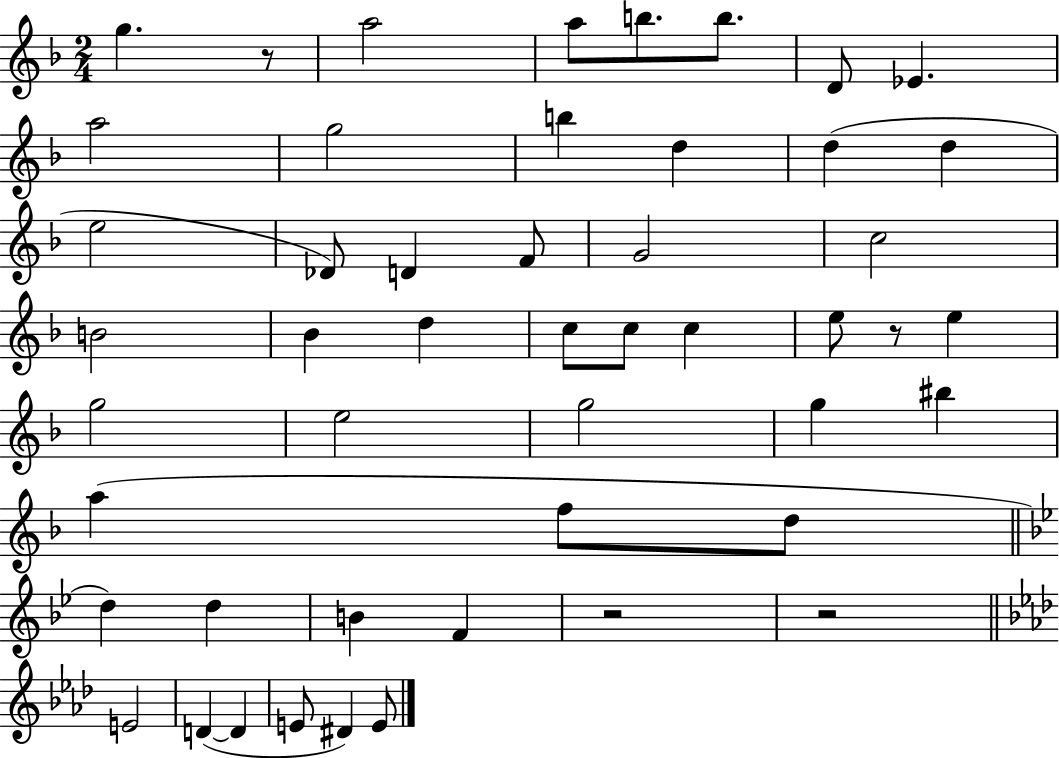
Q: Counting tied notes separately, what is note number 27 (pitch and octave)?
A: E5